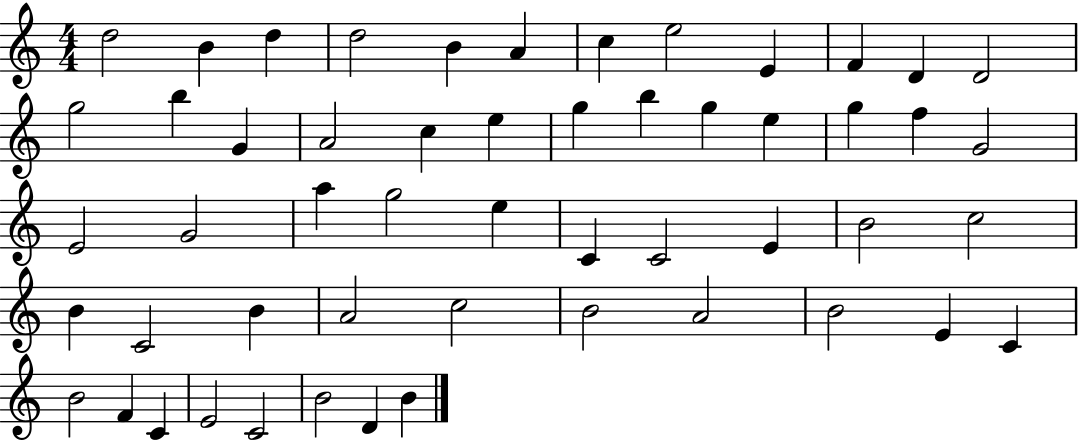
D5/h B4/q D5/q D5/h B4/q A4/q C5/q E5/h E4/q F4/q D4/q D4/h G5/h B5/q G4/q A4/h C5/q E5/q G5/q B5/q G5/q E5/q G5/q F5/q G4/h E4/h G4/h A5/q G5/h E5/q C4/q C4/h E4/q B4/h C5/h B4/q C4/h B4/q A4/h C5/h B4/h A4/h B4/h E4/q C4/q B4/h F4/q C4/q E4/h C4/h B4/h D4/q B4/q